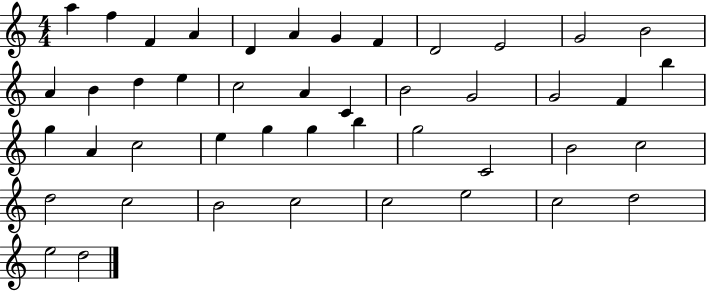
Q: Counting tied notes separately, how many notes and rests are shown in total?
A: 45